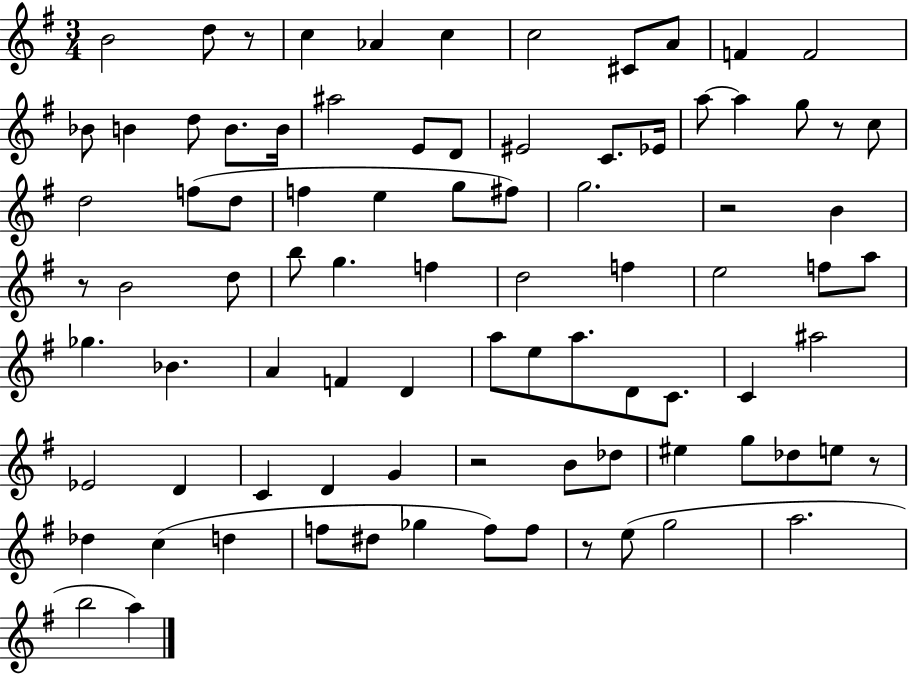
X:1
T:
M:3/4
L:1/8
K:G
B4 d z | c2 _A2 c2 | c4 ^C A | =F2 =F4 |
_B =B2 d =B3/2 =B/2 | ^a4 E D | ^E4 C3/2 _E/2 | a- a2 g z c |
d4 (=f d | =f2 e2 g ^f) | g6 | z4 B2 |
z B4 d | b g3 =f2 | d4 =f2 | e4 =f a |
_g3 _B3 | A2 =F2 D2 | a e a3/2 D C3/2 | C2 ^a4 |
_E4 D2 | C2 D2 G2 | z4 B _d | ^e2 g _d =e z |
_d2 (c2 =d2 | =f ^d _g2 =f) =f | z (e g4 | a6 |
b4 a2) |]